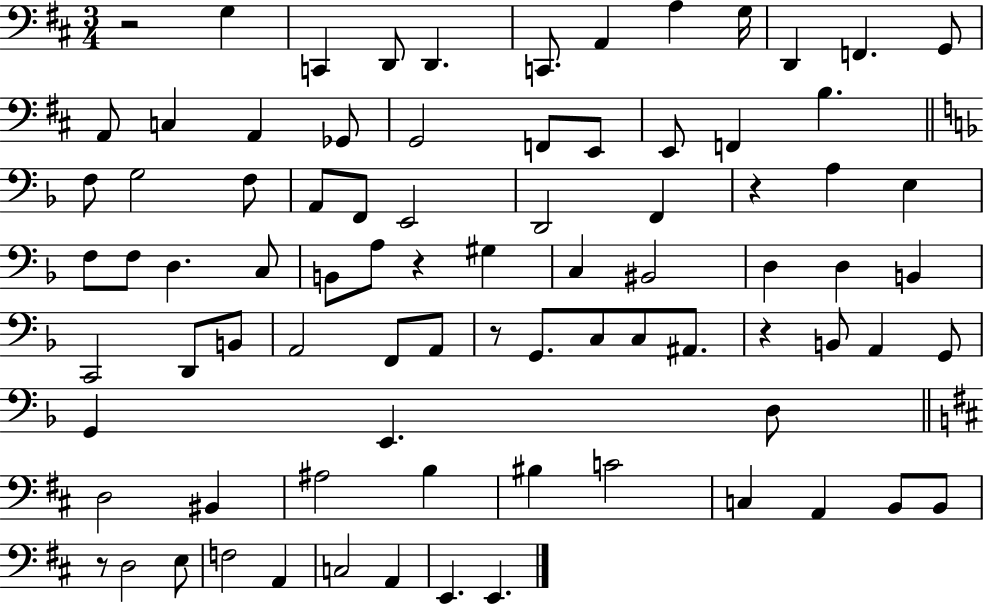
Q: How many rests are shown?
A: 6